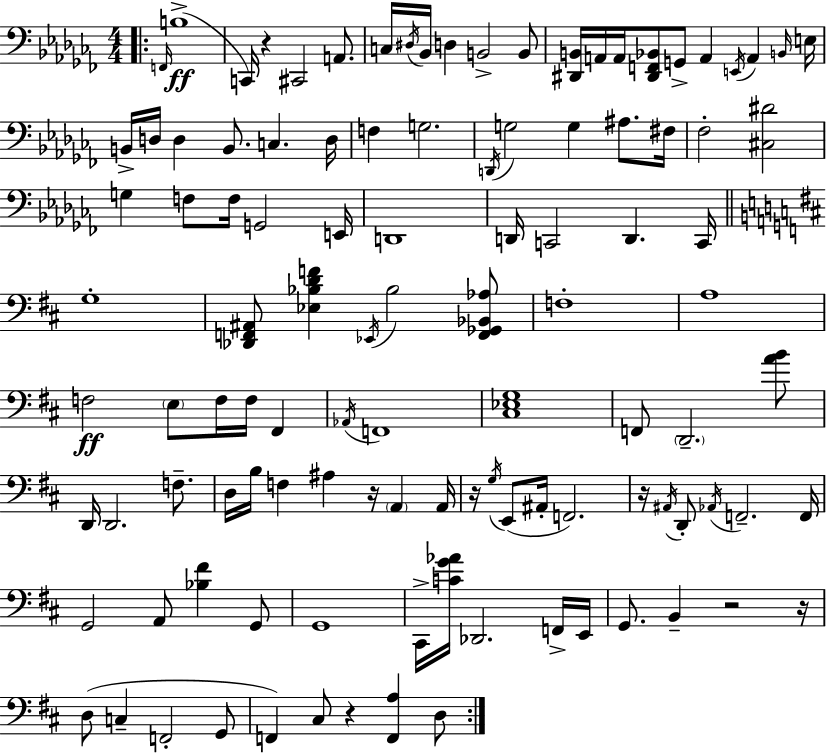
{F2/s} B3/w C2/s R/q C#2/h A2/e. C3/s {D#3/s} Bb2/s D3/q B2/h B2/e [D#2,B2]/s A2/s A2/s [D#2,F2,Bb2]/e G2/e A2/q {E2/s} A2/q {B2/s} E3/s B2/s D3/s D3/q B2/e. C3/q. D3/s F3/q G3/h. {D2/s} G3/h G3/q A#3/e. F#3/s Fb3/h [C#3,D#4]/h G3/q F3/e F3/s G2/h E2/s D2/w D2/s C2/h D2/q. C2/s G3/w [Db2,F2,A#2]/e [Eb3,Bb3,D4,F4]/q {Eb2/s} Bb3/h [F2,Gb2,Bb2,Ab3]/e F3/w A3/w F3/h E3/e F3/s F3/s F#2/q {Ab2/s} F2/w [C#3,Eb3,G3]/w F2/e D2/h. [A4,B4]/e D2/s D2/h. F3/e. D3/s B3/s F3/q A#3/q R/s A2/q A2/s R/s {G3/s} E2/e A#2/s F2/h. R/s {A#2/s} D2/e {Ab2/s} F2/h. F2/s G2/h A2/e [Bb3,F#4]/q G2/e G2/w C#2/s [C4,G4,Ab4]/s Db2/h. F2/s E2/s G2/e. B2/q R/h R/s D3/e C3/q F2/h G2/e F2/q C#3/e R/q [F2,A3]/q D3/e